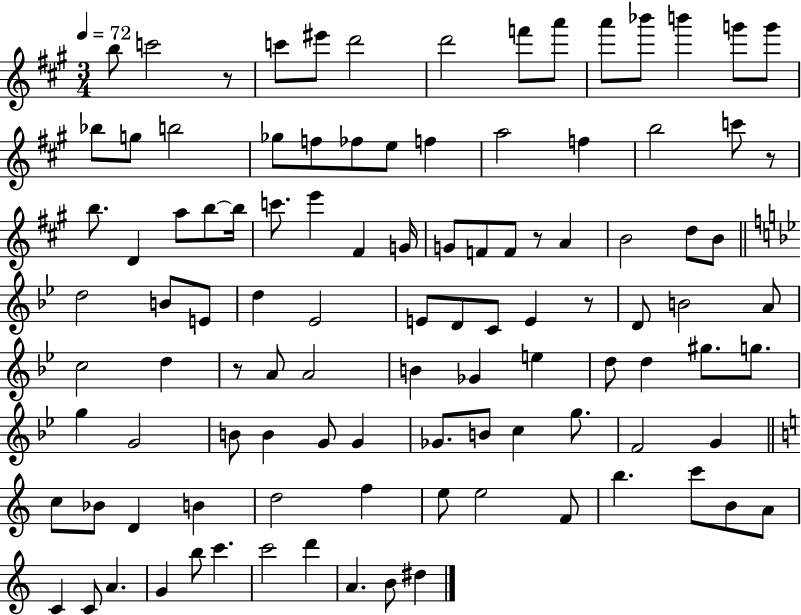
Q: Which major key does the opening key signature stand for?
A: A major